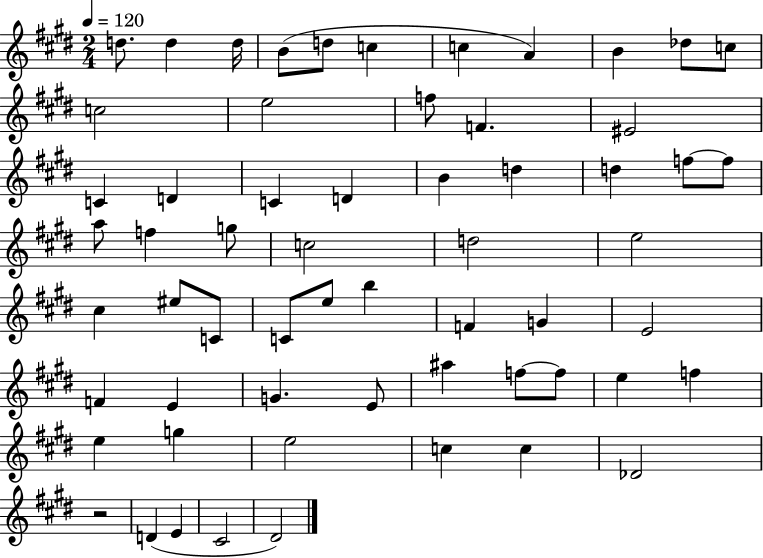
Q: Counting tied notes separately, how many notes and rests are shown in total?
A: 60